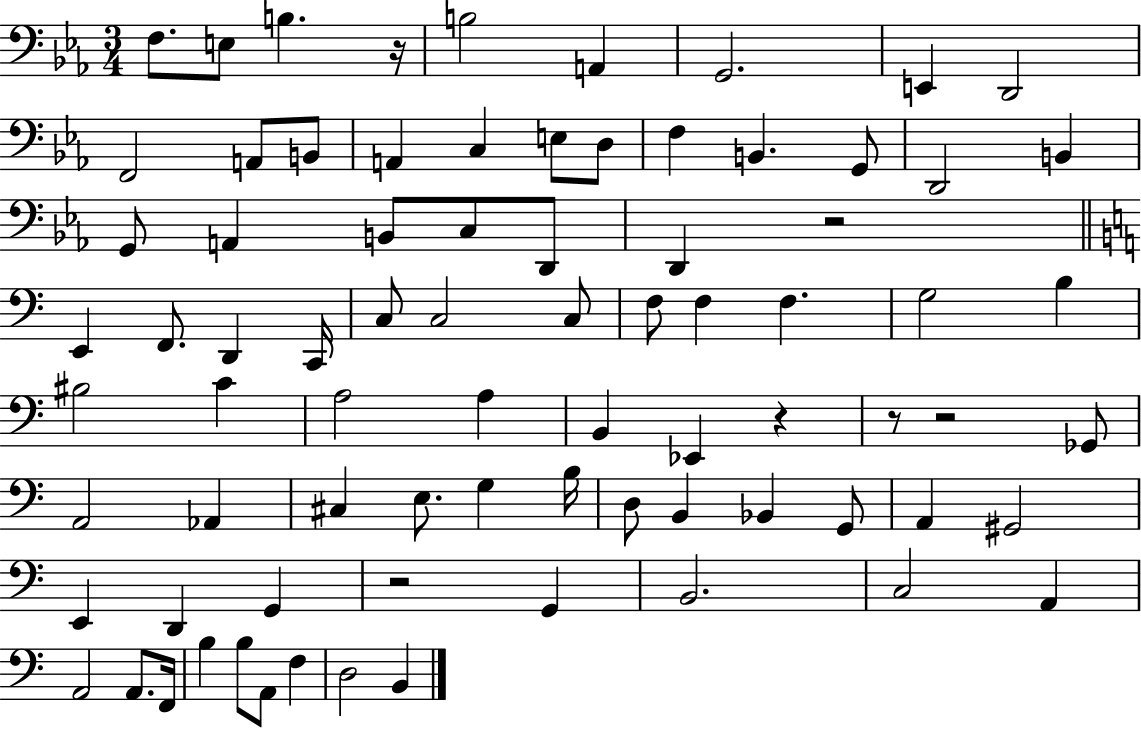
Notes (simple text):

F3/e. E3/e B3/q. R/s B3/h A2/q G2/h. E2/q D2/h F2/h A2/e B2/e A2/q C3/q E3/e D3/e F3/q B2/q. G2/e D2/h B2/q G2/e A2/q B2/e C3/e D2/e D2/q R/h E2/q F2/e. D2/q C2/s C3/e C3/h C3/e F3/e F3/q F3/q. G3/h B3/q B#3/h C4/q A3/h A3/q B2/q Eb2/q R/q R/e R/h Gb2/e A2/h Ab2/q C#3/q E3/e. G3/q B3/s D3/e B2/q Bb2/q G2/e A2/q G#2/h E2/q D2/q G2/q R/h G2/q B2/h. C3/h A2/q A2/h A2/e. F2/s B3/q B3/e A2/e F3/q D3/h B2/q